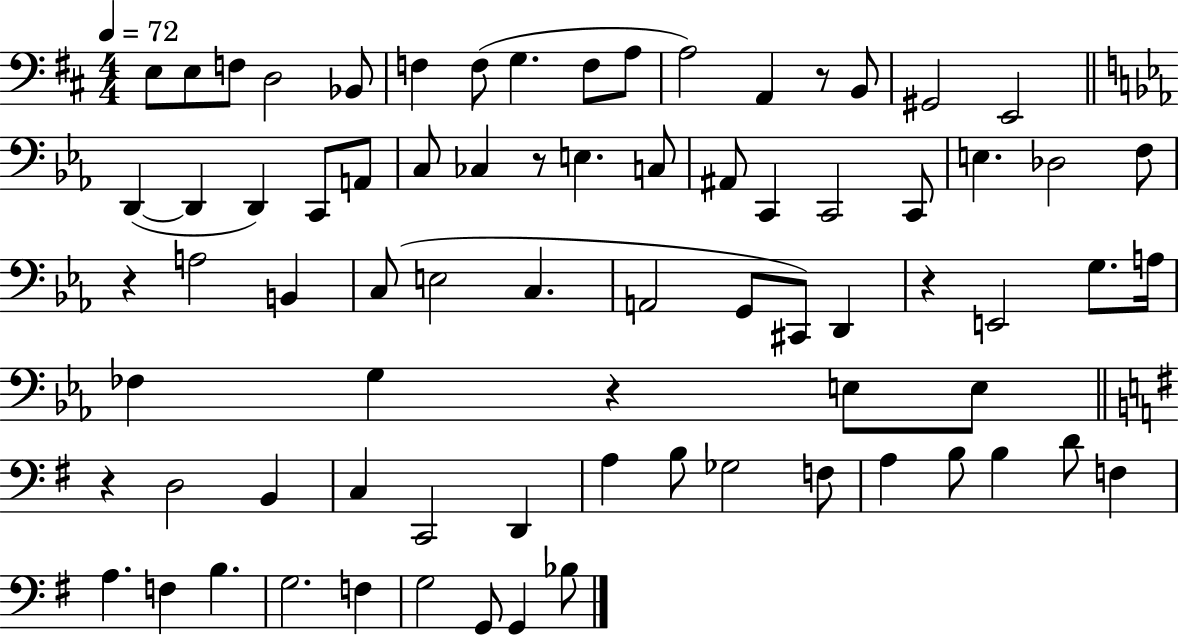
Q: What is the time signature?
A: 4/4